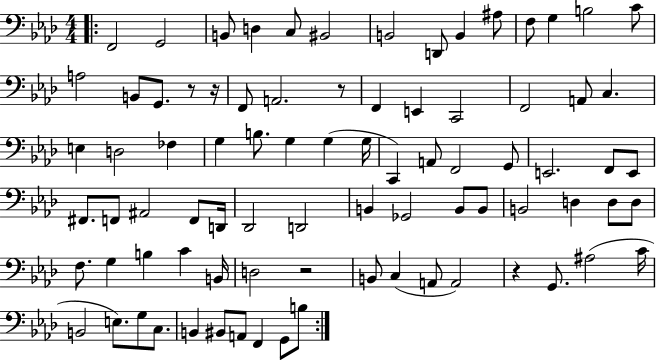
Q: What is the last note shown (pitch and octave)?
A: B3